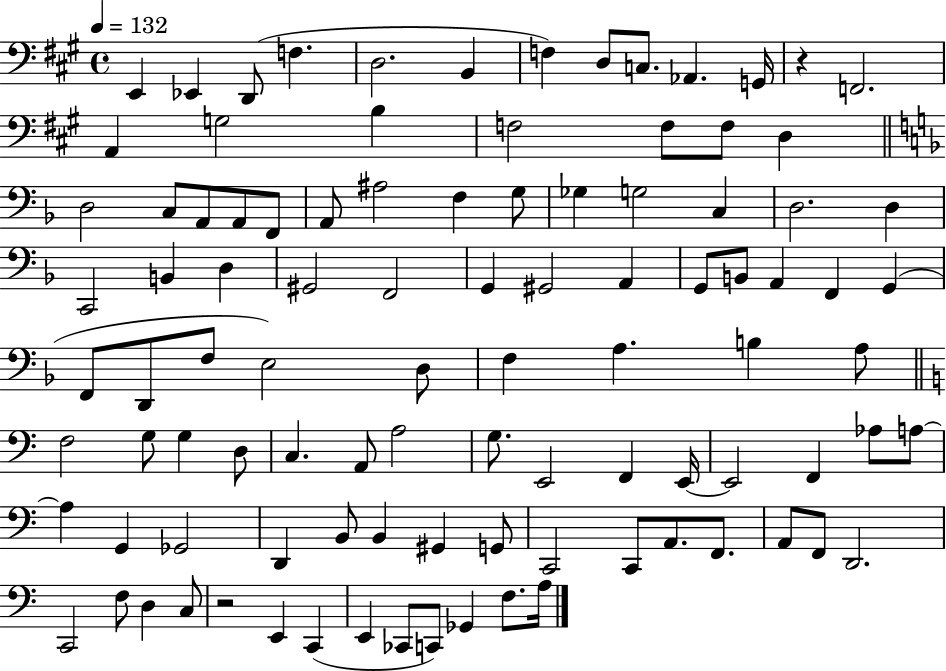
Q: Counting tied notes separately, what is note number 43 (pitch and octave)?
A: B2